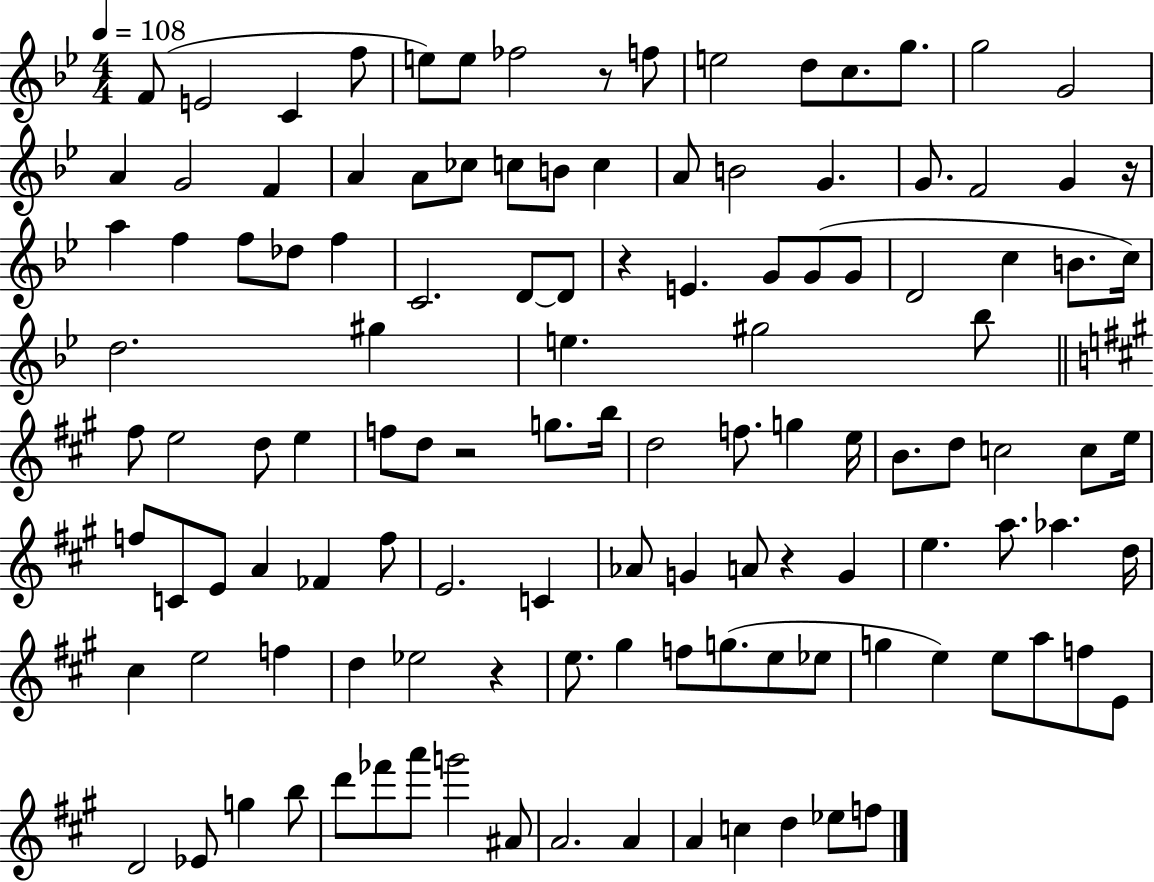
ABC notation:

X:1
T:
M:4/4
L:1/8
Q:1/4=108
K:Bb
(F =E4 C2 f | =e) =e _f4 z =f | =e4 d c3/2 g3/2 | g4 G4 |
A2 G4 F2 | A2 A _c =c =B =c2 | A =B4 G3 | G3/2 F4 G2 z/2 |
a2 f2 f _d f2 | C6 D- D | z2 =E3 G (G G | D4 c2 =B3/2 c/2) |
d6 ^g2 | =e3 ^g4 b ||
K:A
f e4 d e2 | =f d z4 =g3/2 b/2 | d4 =f3/2 =g2 e/2 | B3/2 d =c4 =c e/2 |
=f =C E A2 _F2 =f | E6 =C2 | _A =G2 =A z2 =G2 | e3 a3/2 _a3 d/2 |
c2 e4 =f2 | d2 _e4 z2 | e3/2 g2 =f (=g3/2 e _e | =g2 e2) e a =f E |
D4 _E =g2 b | d' _f' a' =g'4 ^A | A6 A2 | A2 =c2 d2 _e =f |]